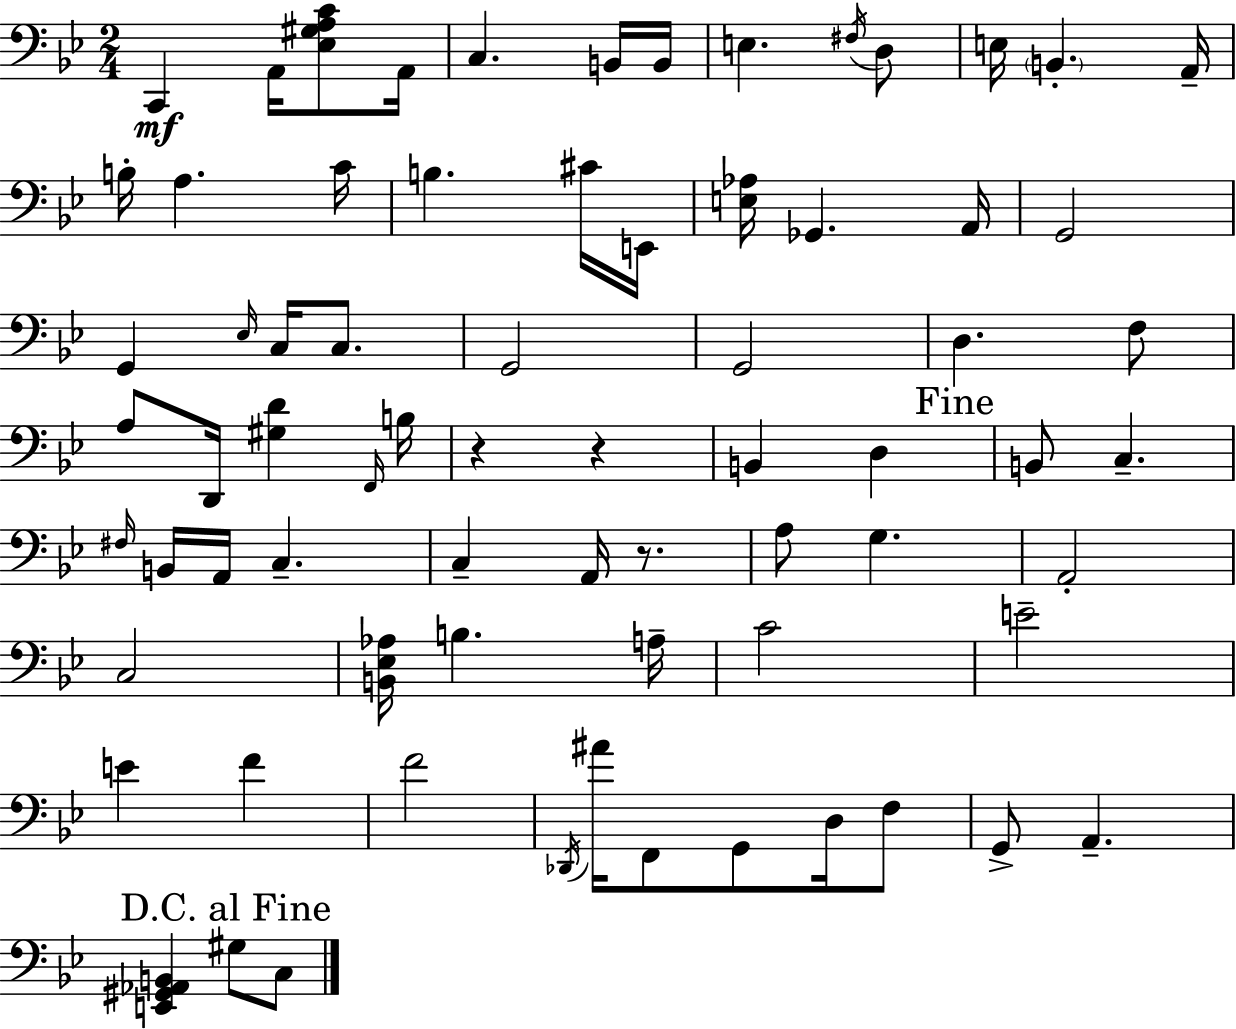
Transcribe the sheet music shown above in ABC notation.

X:1
T:
M:2/4
L:1/8
K:Bb clef=bass
!mf!C,,2 A,,/2 [E,^G,A,C] A,,/2 | C,3 =B,,/2 =B,,/2 | =E,3 {/^F,/2} D, | =E,/2 .=B,,3 !tenuto!A,,/2 |
.=B,/2 A,3 C/2 | =B,3 ^C/2 =E,,/2 | [=E,_A,]/2 _G,,3 =A,,/2 | G,,4 |
G,,2 {E,/2} C,/2 C,3/2 | G,,4 | G,,4 | D,3 F, |
A, D,,/2 [^G,D]2 {F,,/2} =B,/2 | z2 z2 | =B,,2 D,2 "^Fine"| =B,, !tenuto!C,3 |
{^F,/2} =B,,/2 A,,/2 !tenuto!C,3 | !tenuto!C,2 A,,/2 z3/2 | A, G,3 | .A,,4 |
C,4 | [=B,,E,_A,]/2 =B,3 !tenuto!=A,/2 | C4 | !tenuto!=E4 |
=E2 F2 | F4 | {/_D,,/2} ^A/2 F,, G,, =D,/2 F, | !accent!G,, !tenuto!A,,3 |
[=E,,^G,,_A,,=B,,]2 ^G, C, "^D.C. al Fine"|]